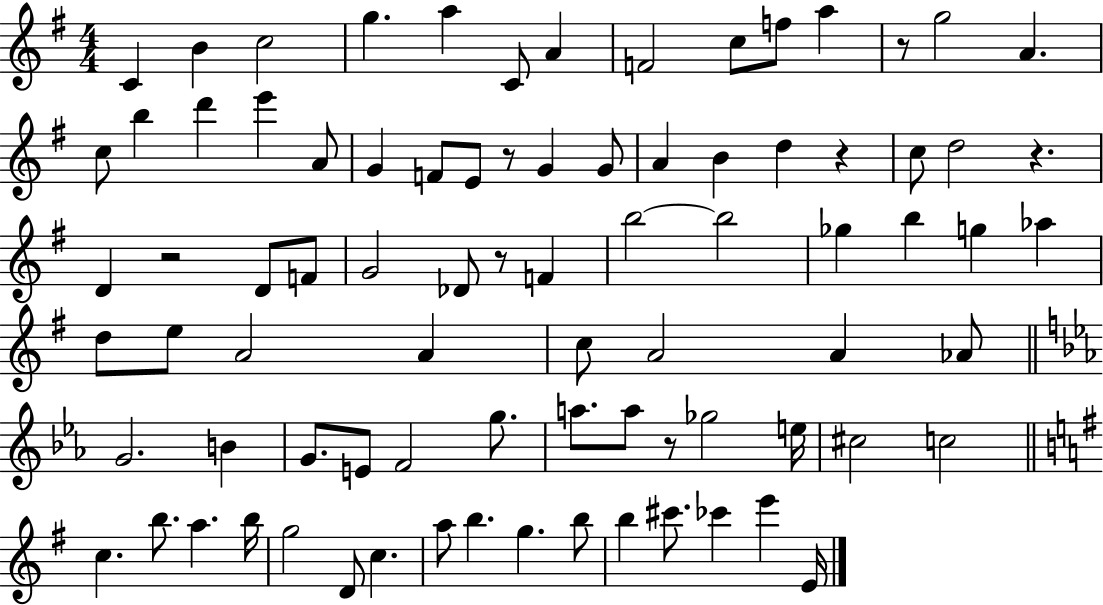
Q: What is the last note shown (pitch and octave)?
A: E4